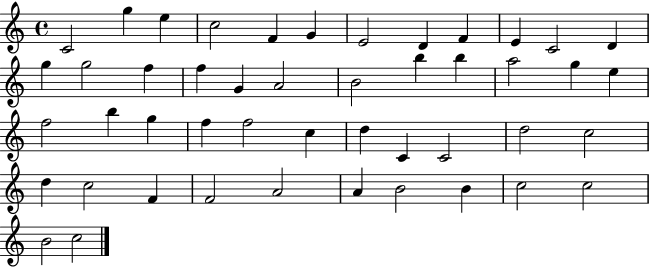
X:1
T:
M:C
L:1/8
K:C
C4 g2 e2 | c4 F2 G2 | E4 D2 F2 | E2 C4 D2 |
g2 g4 f2 | f2 G2 A4 | B4 b2 b2 | a4 g2 e2 |
f4 b2 g2 | f2 f4 c2 | d2 C2 C4 | d4 c4 |
d2 c4 F2 | F4 A4 | A2 B4 B2 | c4 c4 |
B4 c4 |]